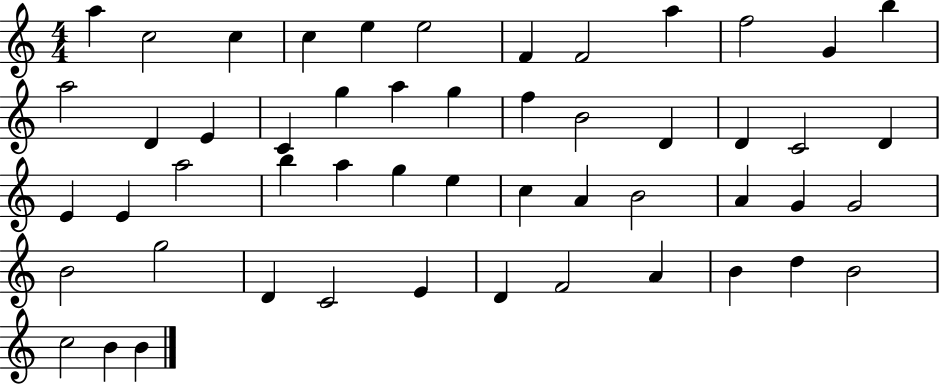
X:1
T:
M:4/4
L:1/8
K:C
a2 c4 c2 | c2 e2 e4 | F2 F4 a2 | f4 G2 b2 |
a4 D2 E2 | C2 g2 a2 g2 | f2 B4 D2 | D2 C4 D2 |
E2 E2 a4 | b2 a2 g2 e2 | c2 A2 B4 | A2 G2 G4 |
B4 g4 | D2 C4 E2 | D2 F4 A2 | B2 d2 B4 |
c4 B2 B2 |]